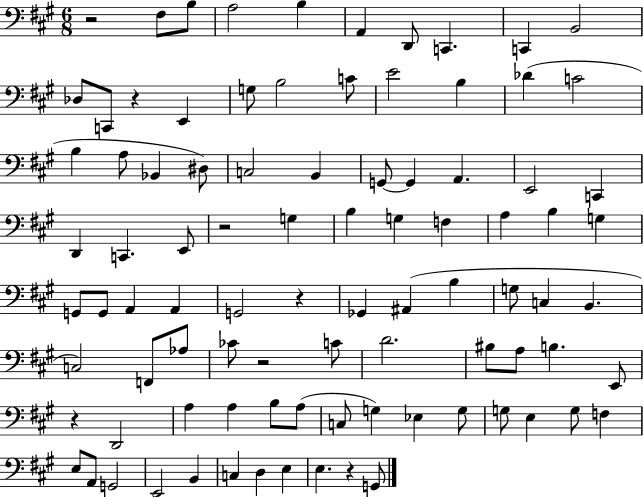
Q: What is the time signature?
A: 6/8